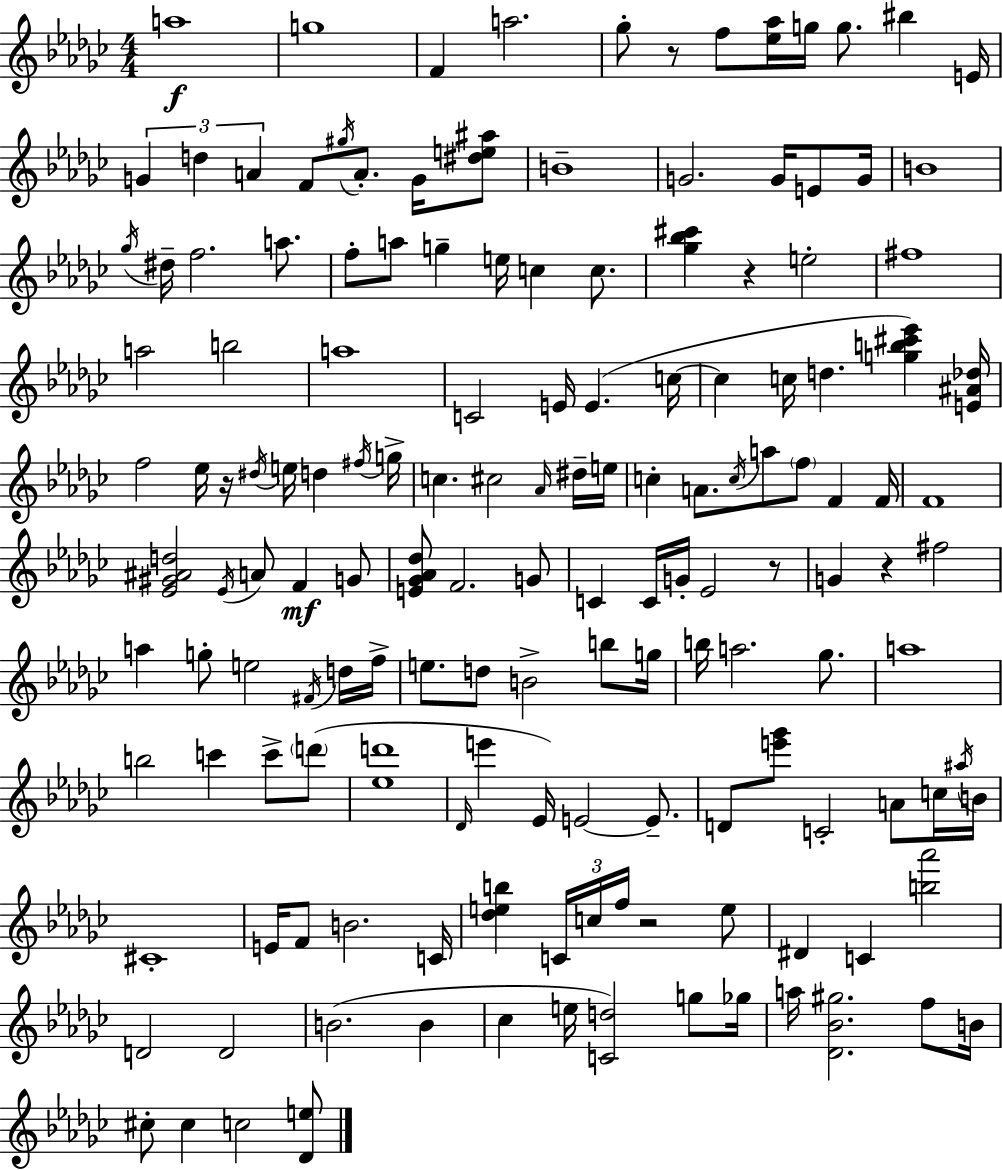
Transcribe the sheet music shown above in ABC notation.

X:1
T:
M:4/4
L:1/8
K:Ebm
!f!=a8 | =g8 | F2 =a6 | .g z f [ea]/2 =g/2 =g3/2 ^b2 =E/2 |
(3=G2 =d2 =A2 F {/^g/2} .=A3/2 =G/2 [^d=e^a] | !tenuto!=B8 | =G6 =G/2 =E =G/2 | =B8 |
{/g/2} !tenuto!^d/2 f6 =a3/2 | .f =a !tenuto!=g2 =e/2 =c2 =c3/2 | [gb^c']2 z2 .=e4 | ^f8 |
=a4 =b4 | =a8 | =C4 =E/2 (=E3 =c/2- | =c2 =c/2 =d3 [=g=b^c'e']2) [=E^A_d]/2 |
f4 e/2 z/2 {/^d/2} =e/2 =d2 {/^f/2} !accent!=g/2 | =c3 ^c4 {A/2} !tenuto!^d/2 =e/2 | .=c2 =A3/2 {/=c/2} =a f F2 F/2 | F8 |
[E^G^A=d]4 {/E/2} =A !mf!F2 =G | [=EGAd] F6 =G | =C2 =C/2 .=G/2 E4 z | =G2 z2 ^f4 |
=a2 .=g =e4 {/^F/2} =d/2 !accent!=f/2 | =e3/2 =d !accent!=B4 =b =g/2 | =b/2 =a6 g3/2 | =a8 |
=b4 =c'2 !accent!=c' (=d' | [e=d']8 | {D/2} =e'2 _E/2) =E4- !tenuto!=E3/2 | =D [=e'g'] .=C4 =A =c/2 {/^a/2} =B/2 |
.^C8 | =E/2 F =B6 =C/2 | [d=e=b]2 (3=C/2 =c/2 f/2 z4 =e | ^D2 =C2 [=ba']4 |
=D4 =D4 | (=B6 =B2 | c2 =e/2 [=C=d]4) =g _g/2 | =a/2 [DB^g]6 f =B/2 |
.^c ^c2 =c4 [D=e] |]